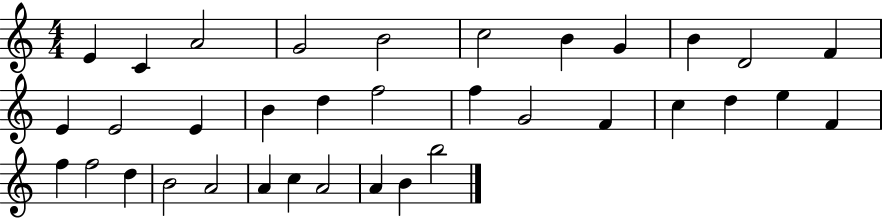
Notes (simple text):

E4/q C4/q A4/h G4/h B4/h C5/h B4/q G4/q B4/q D4/h F4/q E4/q E4/h E4/q B4/q D5/q F5/h F5/q G4/h F4/q C5/q D5/q E5/q F4/q F5/q F5/h D5/q B4/h A4/h A4/q C5/q A4/h A4/q B4/q B5/h